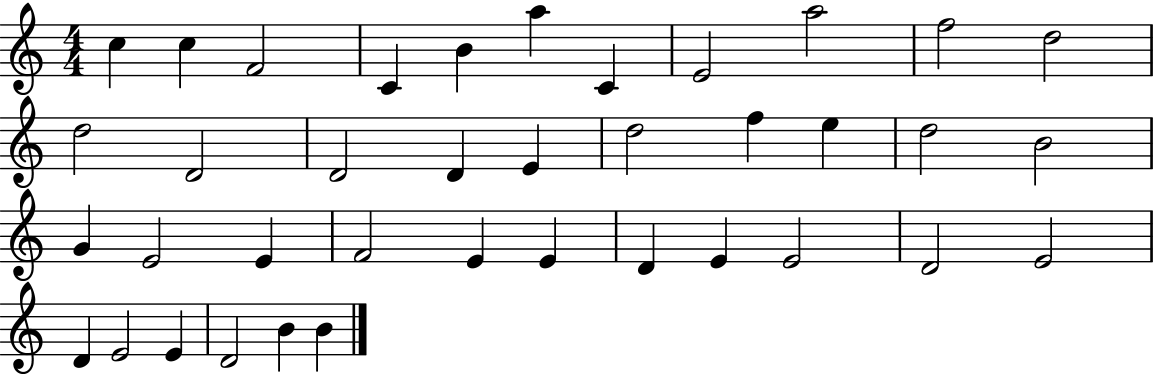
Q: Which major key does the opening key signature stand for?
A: C major